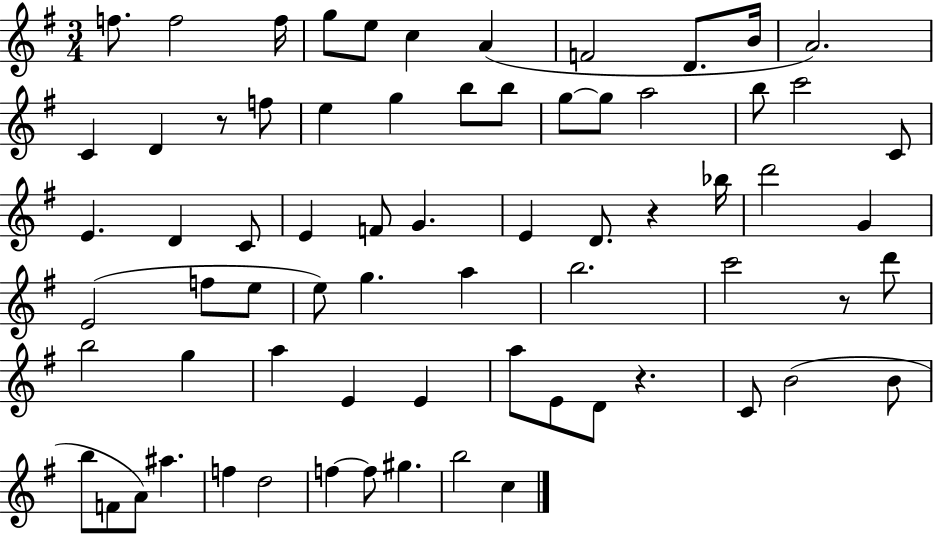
{
  \clef treble
  \numericTimeSignature
  \time 3/4
  \key g \major
  f''8. f''2 f''16 | g''8 e''8 c''4 a'4( | f'2 d'8. b'16 | a'2.) | \break c'4 d'4 r8 f''8 | e''4 g''4 b''8 b''8 | g''8~ g''8 a''2 | b''8 c'''2 c'8 | \break e'4. d'4 c'8 | e'4 f'8 g'4. | e'4 d'8. r4 bes''16 | d'''2 g'4 | \break e'2( f''8 e''8 | e''8) g''4. a''4 | b''2. | c'''2 r8 d'''8 | \break b''2 g''4 | a''4 e'4 e'4 | a''8 e'8 d'8 r4. | c'8 b'2( b'8 | \break b''8 f'8 a'8) ais''4. | f''4 d''2 | f''4~ f''8 gis''4. | b''2 c''4 | \break \bar "|."
}